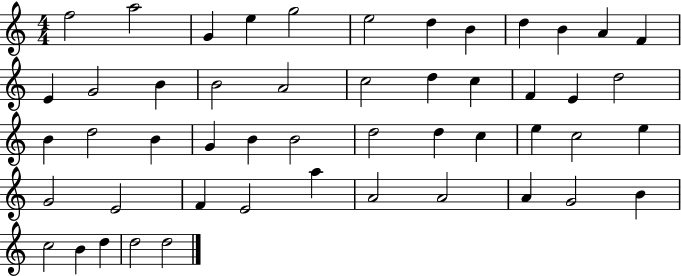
{
  \clef treble
  \numericTimeSignature
  \time 4/4
  \key c \major
  f''2 a''2 | g'4 e''4 g''2 | e''2 d''4 b'4 | d''4 b'4 a'4 f'4 | \break e'4 g'2 b'4 | b'2 a'2 | c''2 d''4 c''4 | f'4 e'4 d''2 | \break b'4 d''2 b'4 | g'4 b'4 b'2 | d''2 d''4 c''4 | e''4 c''2 e''4 | \break g'2 e'2 | f'4 e'2 a''4 | a'2 a'2 | a'4 g'2 b'4 | \break c''2 b'4 d''4 | d''2 d''2 | \bar "|."
}